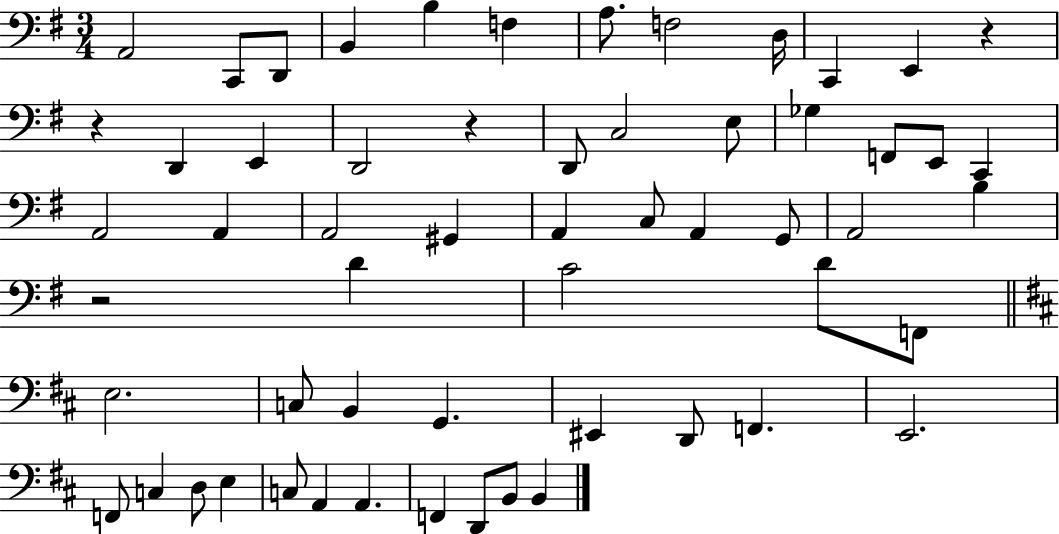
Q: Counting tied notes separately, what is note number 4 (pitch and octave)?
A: B2